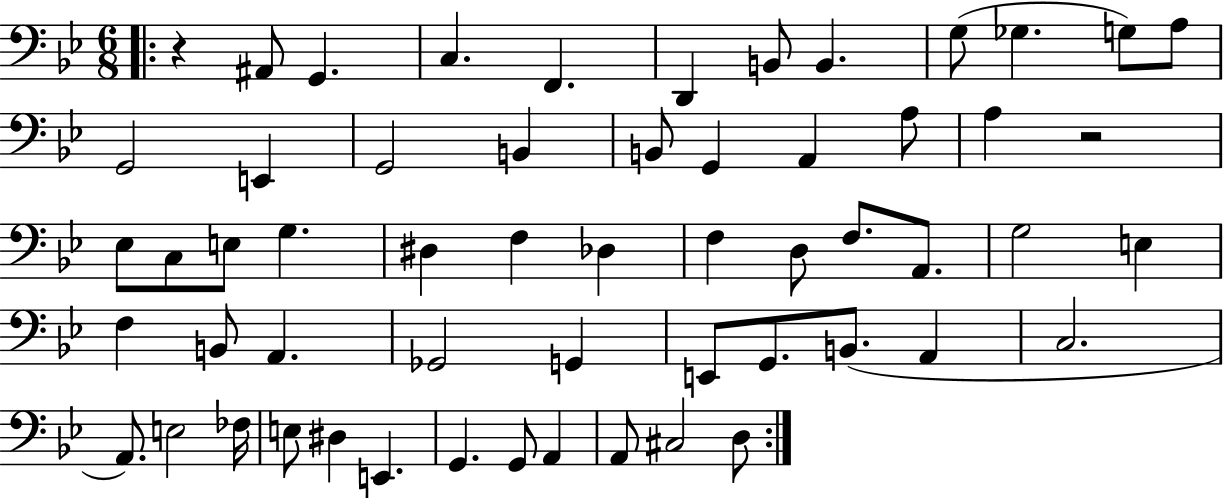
R/q A#2/e G2/q. C3/q. F2/q. D2/q B2/e B2/q. G3/e Gb3/q. G3/e A3/e G2/h E2/q G2/h B2/q B2/e G2/q A2/q A3/e A3/q R/h Eb3/e C3/e E3/e G3/q. D#3/q F3/q Db3/q F3/q D3/e F3/e. A2/e. G3/h E3/q F3/q B2/e A2/q. Gb2/h G2/q E2/e G2/e. B2/e. A2/q C3/h. A2/e. E3/h Fb3/s E3/e D#3/q E2/q. G2/q. G2/e A2/q A2/e C#3/h D3/e